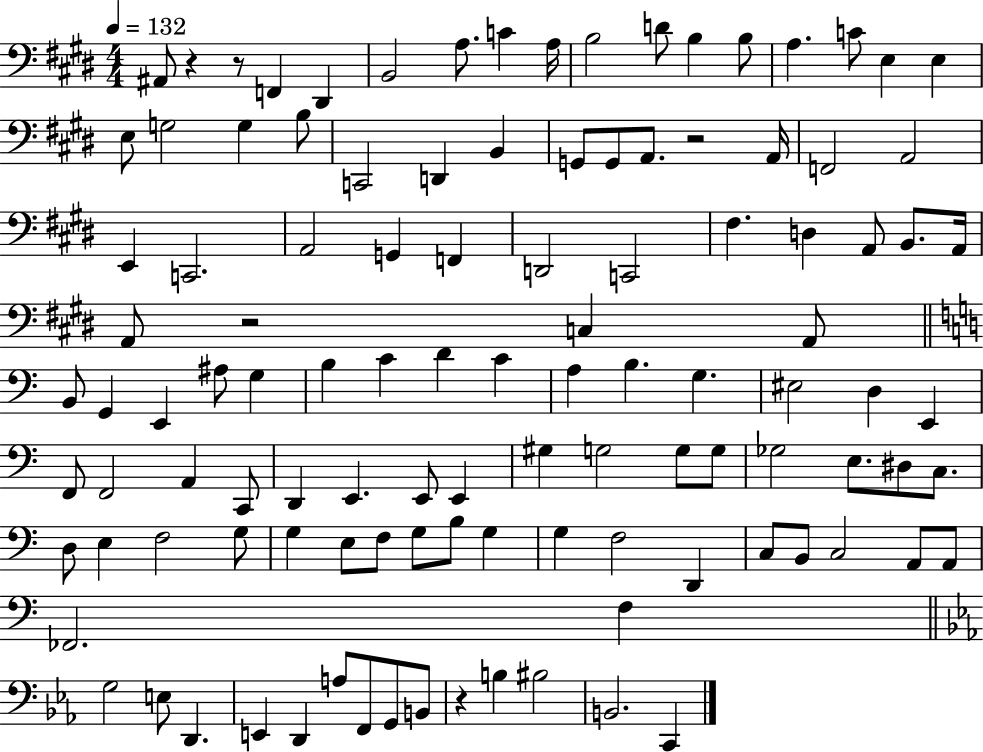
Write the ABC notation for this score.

X:1
T:
M:4/4
L:1/8
Q:1/4=132
K:E clef=bass
^A,, z2 z =F,,2 D,,2 | B,,4 A,3/2 =C2 A,/2 | B,4 =D B,2 B, | A,3 =C E,2 E,2 |
E, =G,4 =G,2 B, | =C,,4 =D,,2 B,,2 | =G,, =G,, A,,3/2 z4 A,,/2 | =F,,4 A,,4 |
E,,2 =C,,6 | A,,4 =G,,2 =F,,2 | =D,,4 =C,,4 | F,3 =D,2 A,, B,,3/2 A,,/2 |
A,, z4 =C,2 A,, ||
K:Am clef=bass
B,, G,,2 E,,2 ^A, G,2 | B,2 C2 D2 C2 | A,2 B,3 G,3 | ^E,4 D,2 =E,,2 |
F,, F,,4 A,,2 C,, | D,,2 E,,3 E,, E,,2 | ^G,2 =G,4 =G, =G, | _G,4 E,3/2 ^D, C,3/2 |
D, E,2 F,4 G, | G,2 E, F, G, B, G,2 | G,2 F,4 D,,2 | C, B,, C,4 A,, A,, |
_F,,6 =F,2 ||
K:Eb clef=bass
G,4 =E, D,,3 | =E,,2 D,,2 =A, F,, G,, =B,, | z2 =B,2 ^B,4 | =B,,6 C,,2 |]